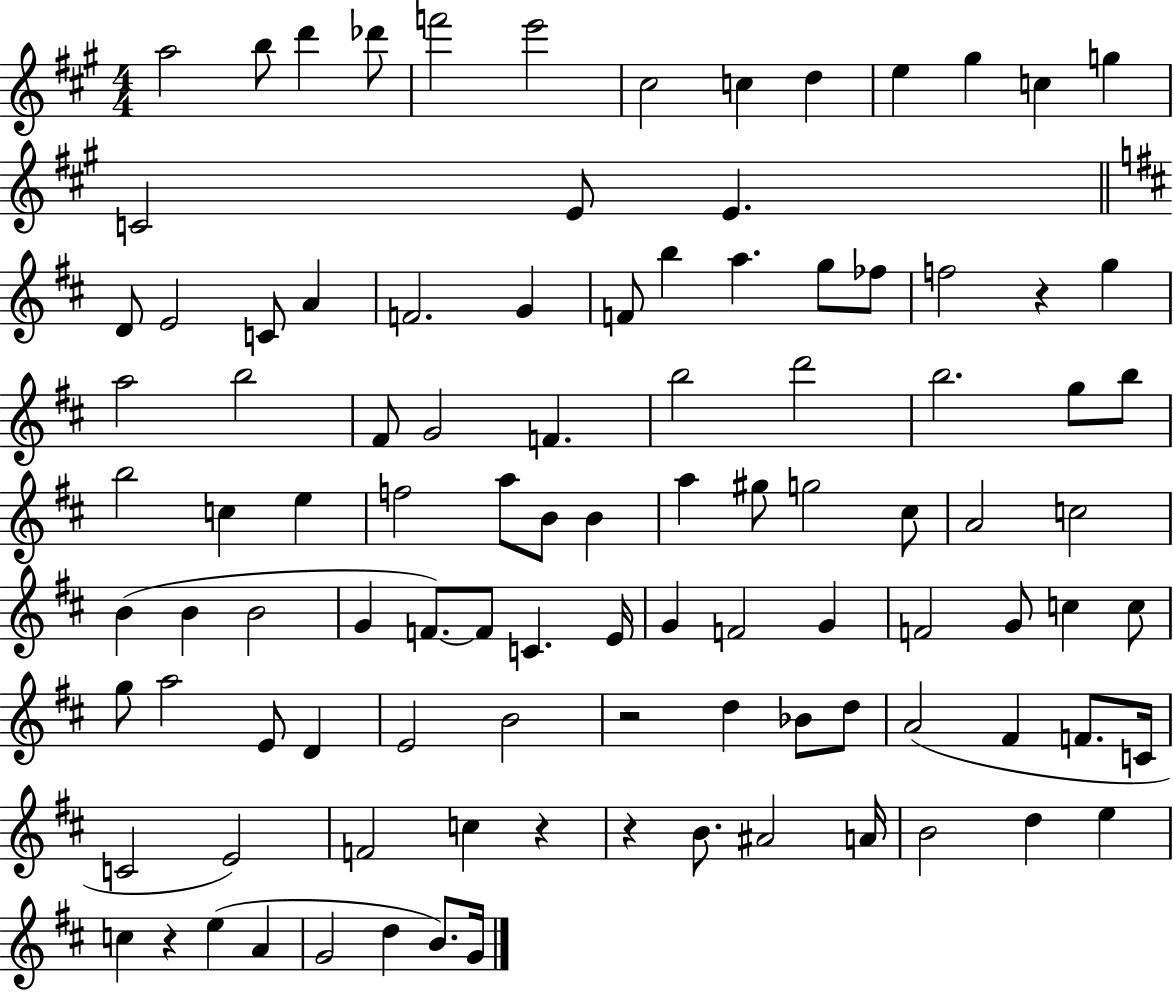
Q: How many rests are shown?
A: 5